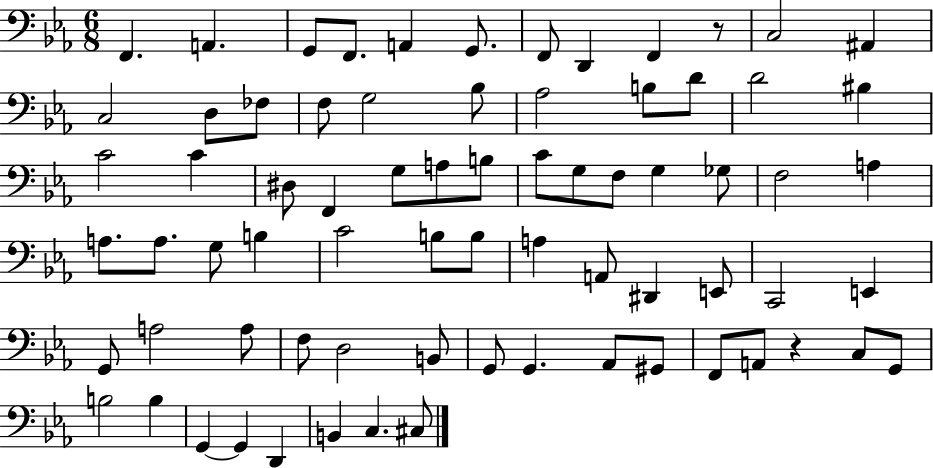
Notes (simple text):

F2/q. A2/q. G2/e F2/e. A2/q G2/e. F2/e D2/q F2/q R/e C3/h A#2/q C3/h D3/e Fb3/e F3/e G3/h Bb3/e Ab3/h B3/e D4/e D4/h B#3/q C4/h C4/q D#3/e F2/q G3/e A3/e B3/e C4/e G3/e F3/e G3/q Gb3/e F3/h A3/q A3/e. A3/e. G3/e B3/q C4/h B3/e B3/e A3/q A2/e D#2/q E2/e C2/h E2/q G2/e A3/h A3/e F3/e D3/h B2/e G2/e G2/q. Ab2/e G#2/e F2/e A2/e R/q C3/e G2/e B3/h B3/q G2/q G2/q D2/q B2/q C3/q. C#3/e